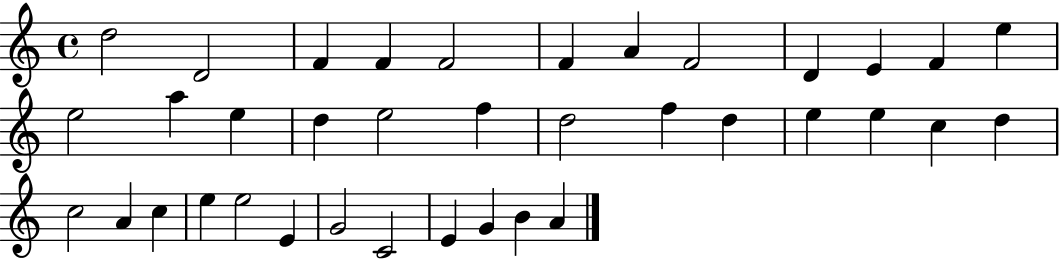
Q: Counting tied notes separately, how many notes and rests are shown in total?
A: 37